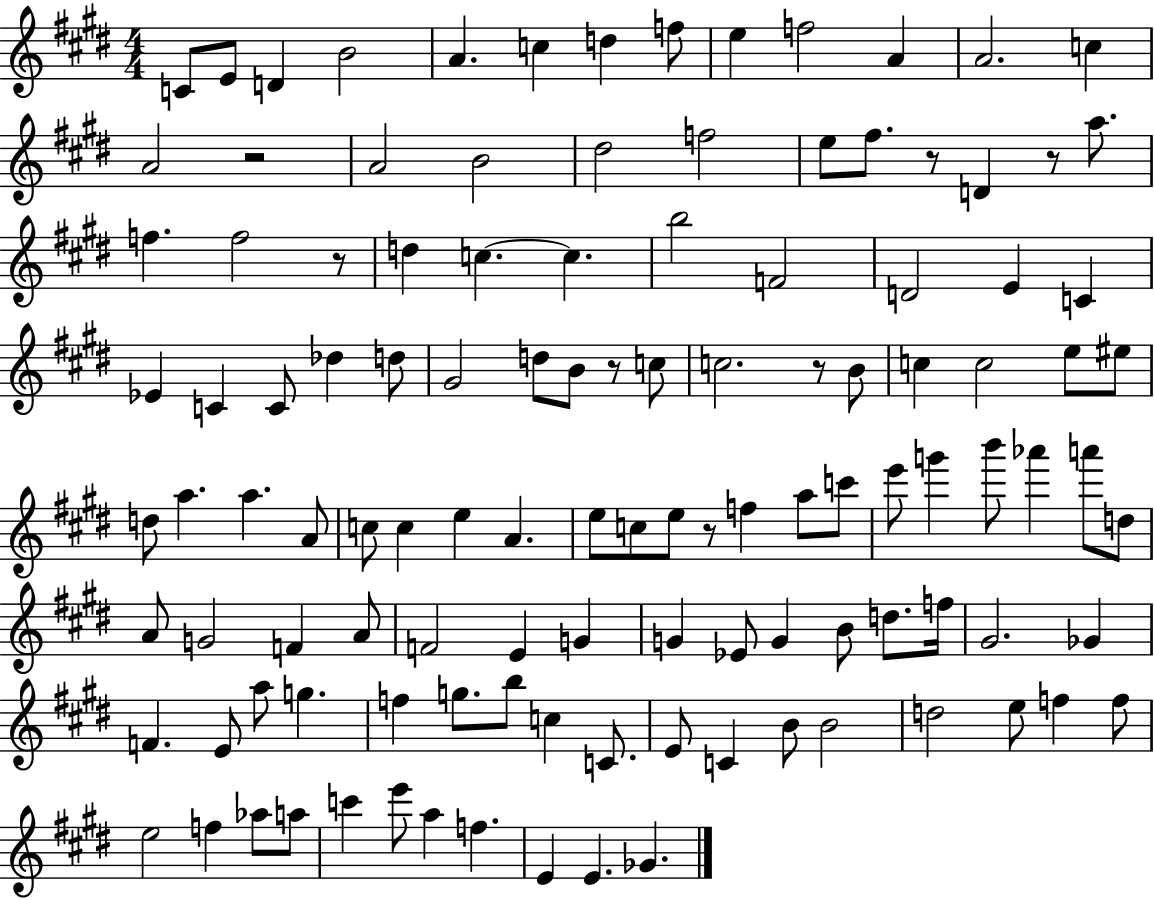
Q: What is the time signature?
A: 4/4